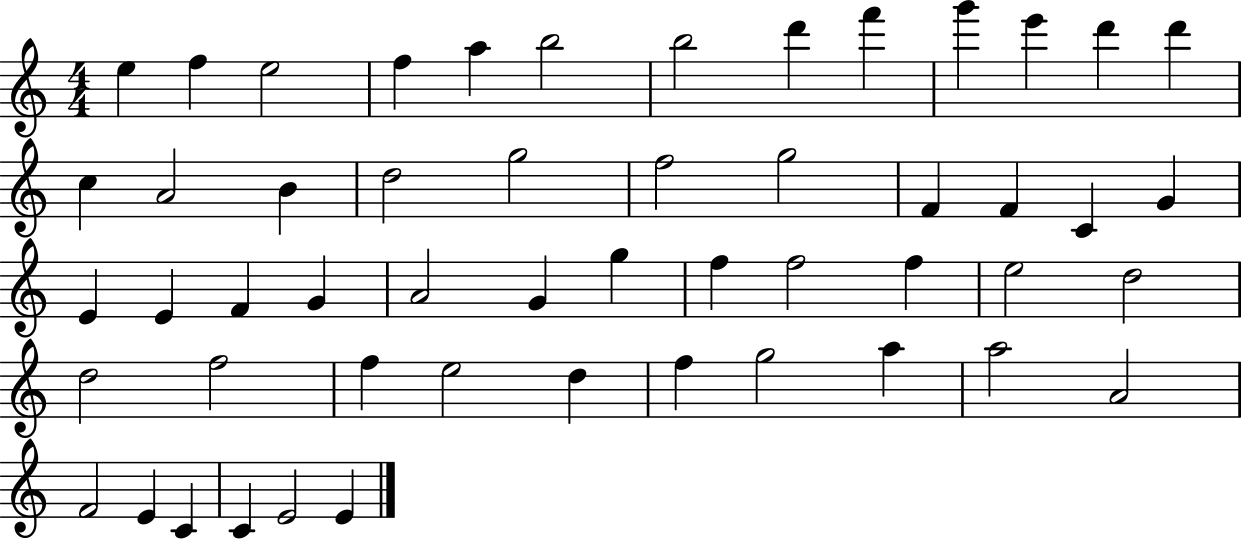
X:1
T:
M:4/4
L:1/8
K:C
e2 f2 e4 | f2 a2 b4 | b4 d'2 f'2 | g'2 e'2 d'2 d'2 |
c2 A4 B2 | d4 g4 | f4 g4 | F2 F2 C2 G2 |
E2 E2 F2 G2 | A4 G2 g2 | f2 f4 f2 | e4 d4 |
d4 f4 | f2 e4 d2 | f2 g4 a2 | a4 A4 |
F4 E2 C2 | C2 E4 E2 |]